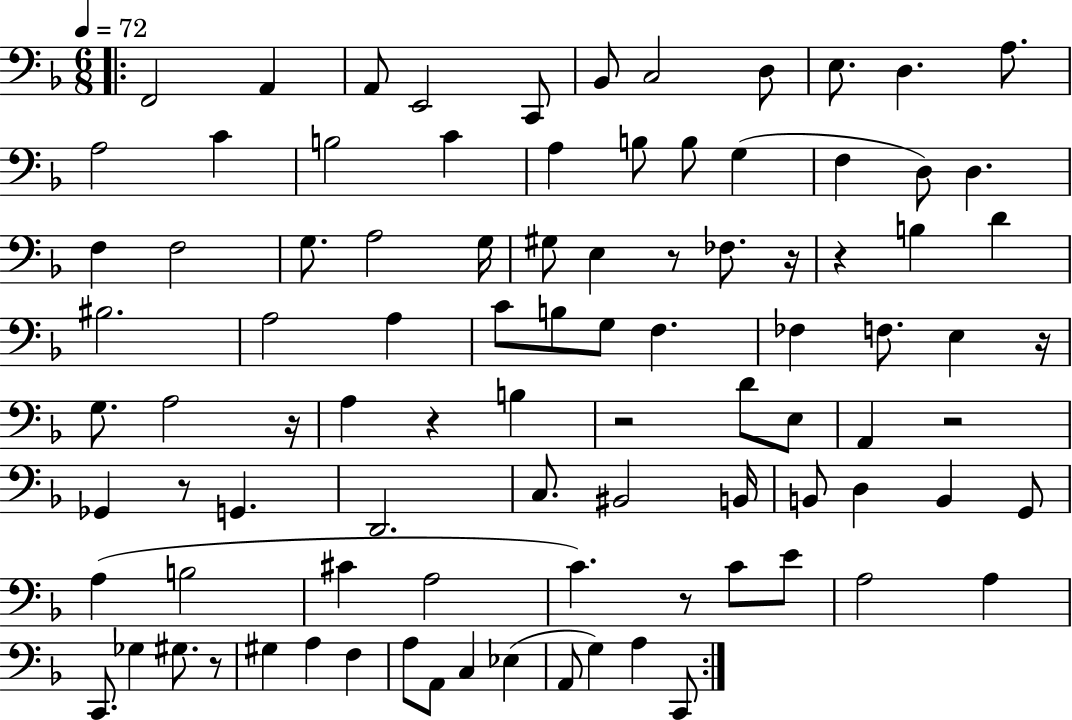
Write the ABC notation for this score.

X:1
T:
M:6/8
L:1/8
Q:1/4=72
K:F clef=bass
|: F,,4 A,,2 | A,, E,,4 C,, | B,, C,4 D, | E,3/2 D,3 A,3/2 |
A,4 C2 | =B,4 C2 | A,2 =B, =B, (G,2 | F,2 D,) D,3 |
F,2 F,4 | G,3/2 A,4 G,/2 | ^G, E,2 z _F,3/2 z/2 | z2 =B,2 D2 |
^B,6 | A,4 A,2 | C =B, G, F,3 | _F,2 =F,3/2 E,2 z/2 |
G,3/2 A,4 z/2 | A,2 z2 =B,2 | z4 D E, | A,,2 z4 |
_G,,2 z =G,,3 | D,,6 | C,3/2 ^B,,4 =B,,/2 | =B,, D,2 =B,,2 G,, |
(A,2 =B,4 | ^C2 A,4 | C3) z C E | A,4 A,2 |
C,,3/2 _G,2 ^G,3/2 z | ^G,2 A,2 F,2 | A, A,, C,2 (_E,2 | A,, G,2) A,2 C,, :|